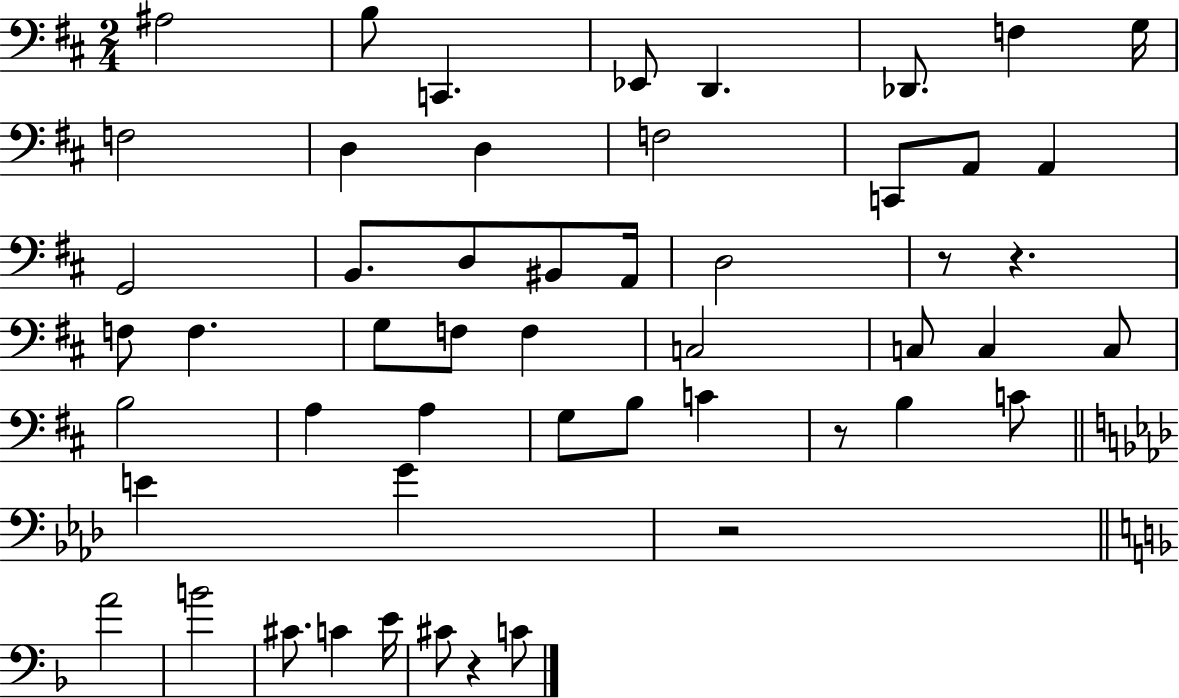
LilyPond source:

{
  \clef bass
  \numericTimeSignature
  \time 2/4
  \key d \major
  ais2 | b8 c,4. | ees,8 d,4. | des,8. f4 g16 | \break f2 | d4 d4 | f2 | c,8 a,8 a,4 | \break g,2 | b,8. d8 bis,8 a,16 | d2 | r8 r4. | \break f8 f4. | g8 f8 f4 | c2 | c8 c4 c8 | \break b2 | a4 a4 | g8 b8 c'4 | r8 b4 c'8 | \break \bar "||" \break \key aes \major e'4 g'4 | r2 | \bar "||" \break \key f \major a'2 | b'2 | cis'8. c'4 e'16 | cis'8 r4 c'8 | \break \bar "|."
}